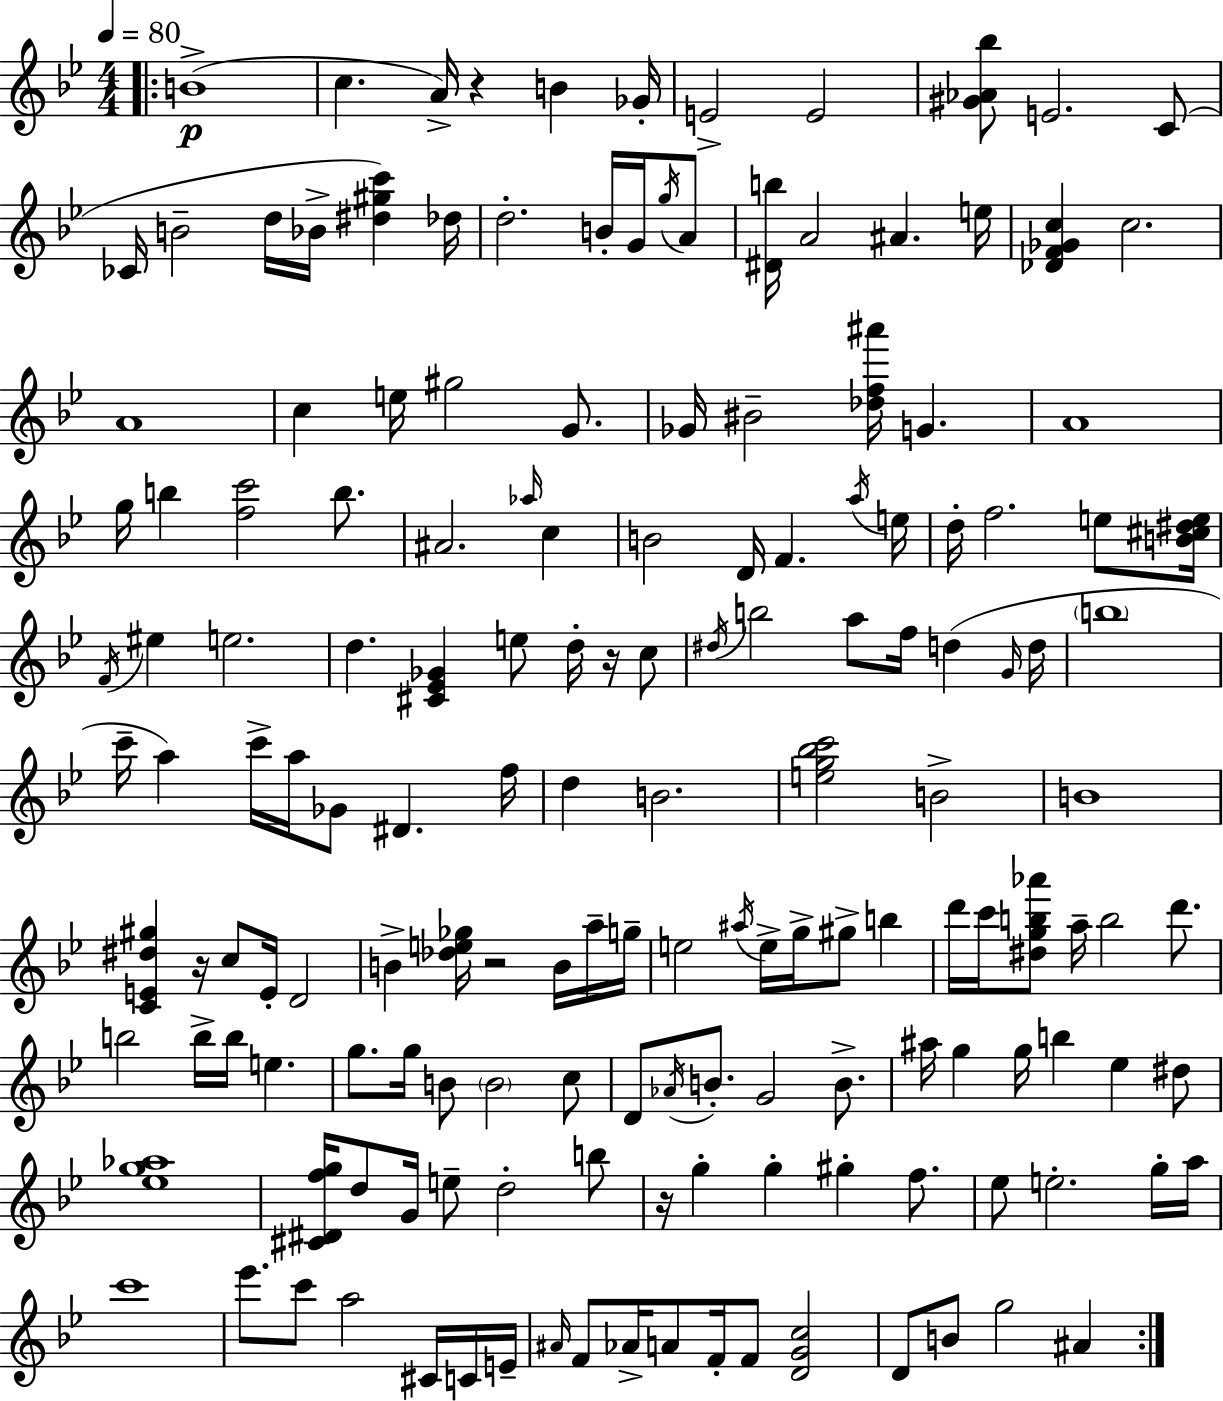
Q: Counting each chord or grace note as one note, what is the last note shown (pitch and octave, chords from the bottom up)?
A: A#4